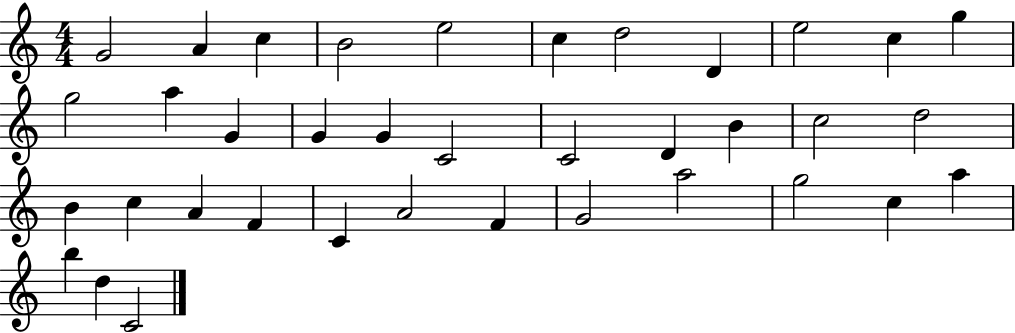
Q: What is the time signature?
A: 4/4